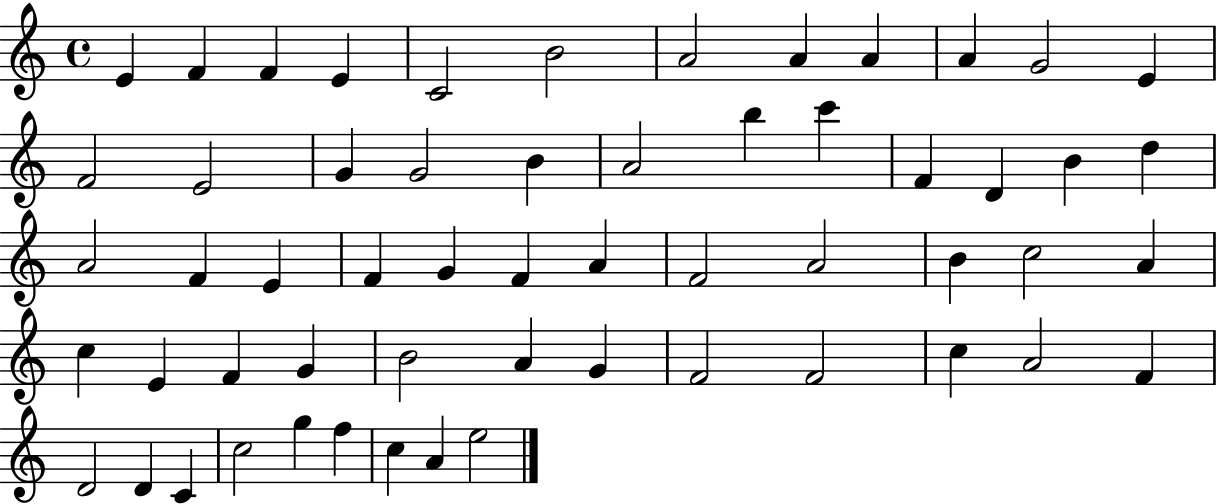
{
  \clef treble
  \time 4/4
  \defaultTimeSignature
  \key c \major
  e'4 f'4 f'4 e'4 | c'2 b'2 | a'2 a'4 a'4 | a'4 g'2 e'4 | \break f'2 e'2 | g'4 g'2 b'4 | a'2 b''4 c'''4 | f'4 d'4 b'4 d''4 | \break a'2 f'4 e'4 | f'4 g'4 f'4 a'4 | f'2 a'2 | b'4 c''2 a'4 | \break c''4 e'4 f'4 g'4 | b'2 a'4 g'4 | f'2 f'2 | c''4 a'2 f'4 | \break d'2 d'4 c'4 | c''2 g''4 f''4 | c''4 a'4 e''2 | \bar "|."
}